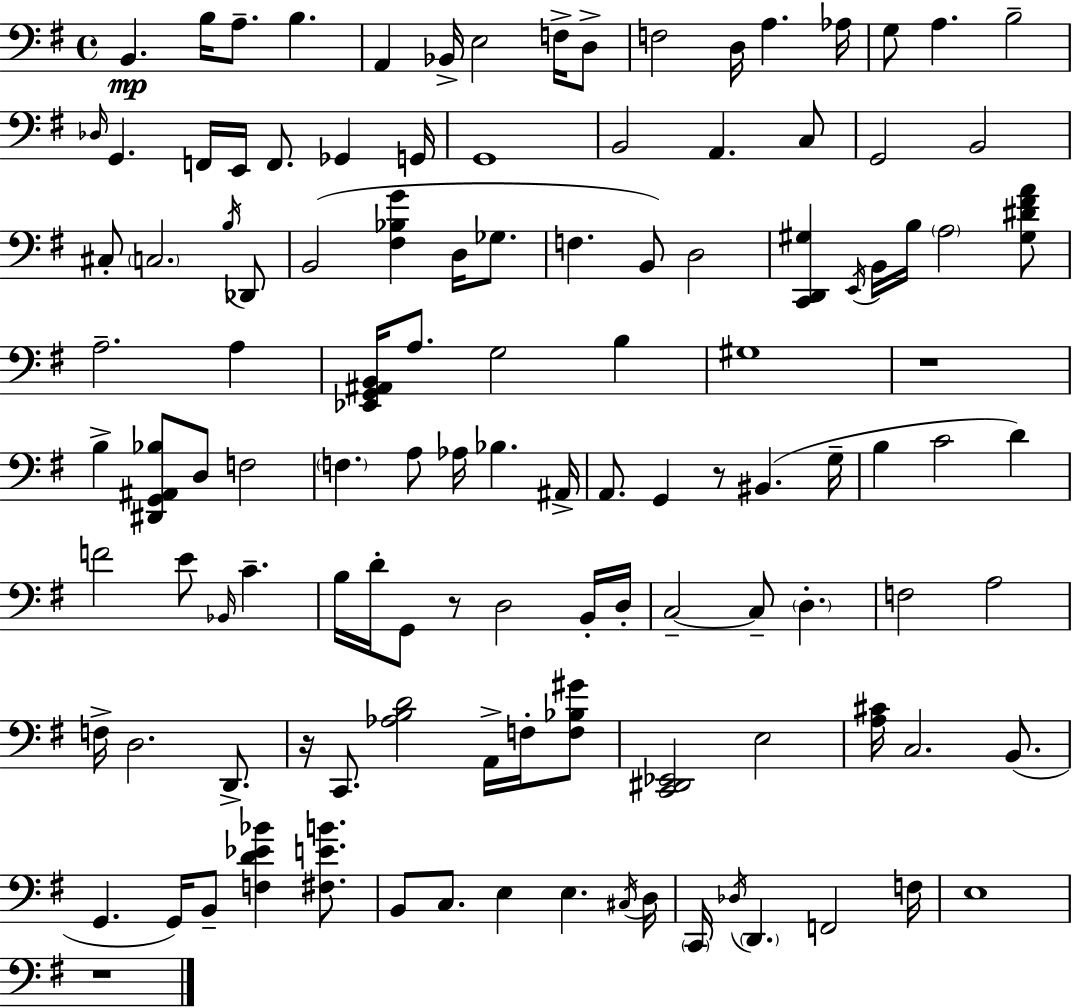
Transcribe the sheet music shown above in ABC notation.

X:1
T:
M:C
L:1/8
K:G clef=bass
!mp!B,,3 B,/2 !tenuto!A,3/2 B,3 | A,,2 !accent!_B,,/2 E,4 !accent!=F,/2 !accent!D, | =F,4 D,/2 A,3 _A,/2 | G, A,3 !tenuto!B,4 |
{_D,/2} G,,3 =F,,/2 E,,/2 =F,,3/2 _G,,2 =G,,/2 | G,,8 | B,,4 A,,3 C, | G,,4 B,,4 |
.^C, =C,6 {/B,/2} _D,, | (B,,4 [F,_B,G]2 D,/2 _G,3/2 | =F,3 B,,) D,4 | [C,,D,,^G,]2 {/E,,/2} B,,/2 B,/2 A,4 [^G,^DFA] |
!tenuto!A,6 A,2 | [_E,,G,,^A,,B,,]/2 =A,3/2 G,4 B,2 | ^G,8 | z8 |
!accent!B,2 [^D,,G,,^A,,_B,] =D, =F,4 | =F,3 A, _A,/2 _B,3 !accent!^A,,/2 | A,,3/2 G,,2 z (^B,,3 !tenuto!G,/2 | B,2 C4 D2) |
=F4 E {_B,,/2} !tenuto!C3 | B,/2 .D/2 G,, z D,4 .B,,/2 .D,/2 | !tenuto!C,4- !tenuto!C, .D,3 | =F,4 A,4 |
!accent!=F,/2 D,6 !accent!D,,3/2 | z/2 C,,3/2 [_A,B,D]4 !accent!=A,,/2 .=F,/2 [=F,_B,^G] | [C,,^D,,_E,,]4 =E,4 | [A,^C]/2 =C,6 (B,,3/2 |
G,,3 G,,/2) !tenuto!B,, [=F,D_E_B]2 [^F,=E=B]3/2 | B,, C,3/2 E,2 E,3 {/^C,/2} D,/2 | C,,/2 {/_D,/2} =D,,3 =F,,4 =F,/2 | E,8 |
z8 |]